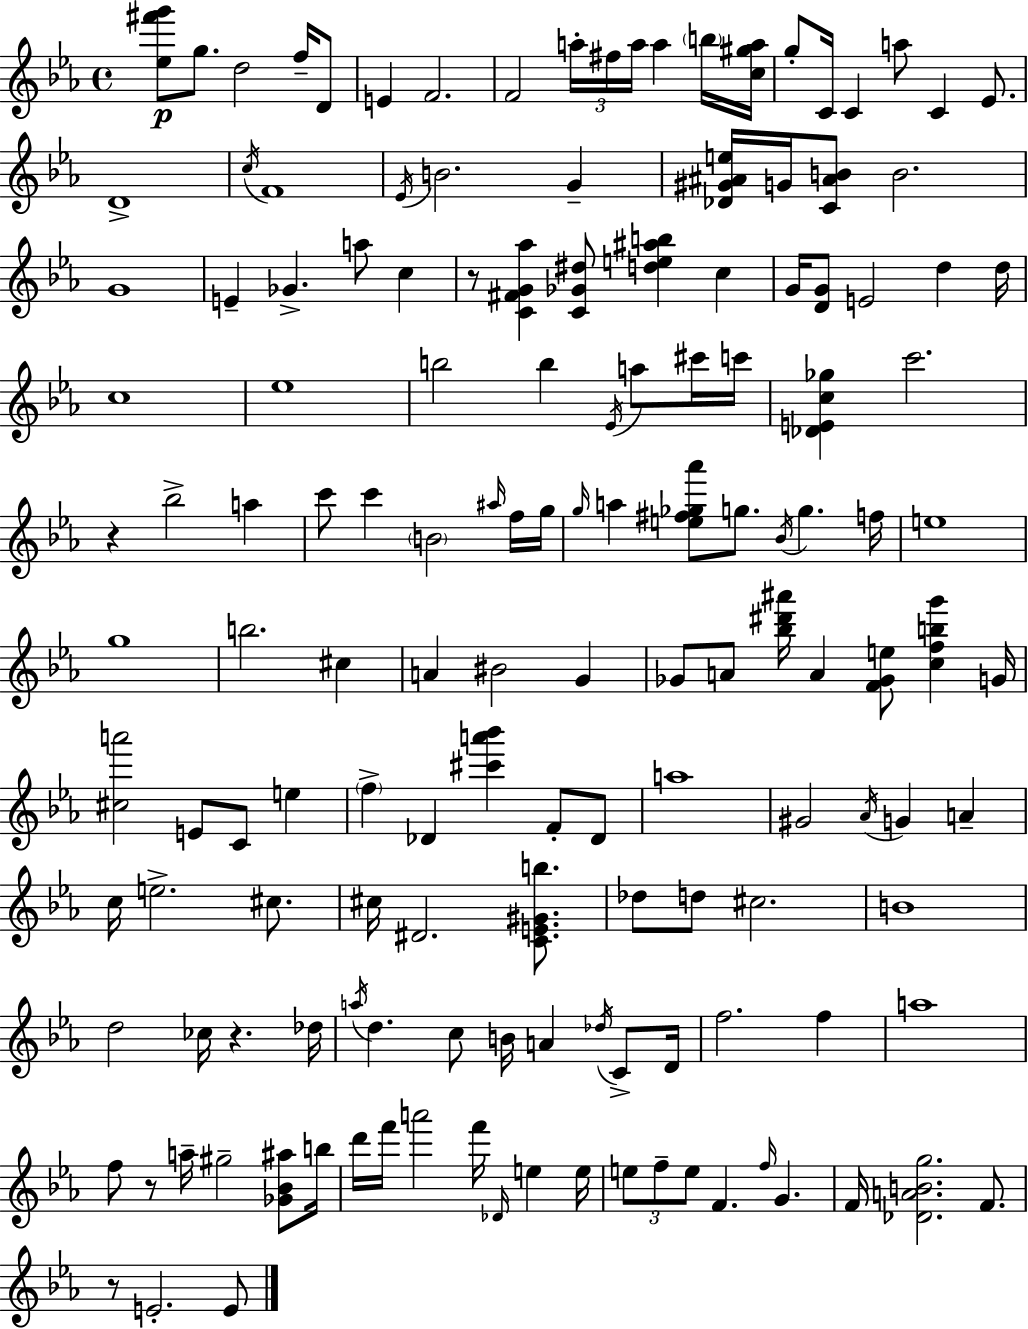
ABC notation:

X:1
T:
M:C
L:1/8
K:Eb
!p![e^f'g'] g3/2 d4 !tenuto!=f/2 D | =E2 F6 | F4 (3.=a/2 ^f/2 =a/2 =a2 =b/2 [c^g=a]/2 | .g C/2 C2 =a C2 E3/2 |
!accent!D8 | {/c/2} F8 | {/E/2} =B6 !tenuto!G2 | [_D^G^A=e]/2 =G/2 [C^A=B] =B6 |
G8 | !tenuto!=E2 !accent!_G3 =a c2 | z [C^FGa]2 [C_G^d] [=d=e^a=b]2 c2 | G/2 [DG] =E4 d2 d/2 |
c8 | e8 | =b4 =b2 {/E/2} =a ^c'/2 =c'/2 | [_D=Ec_g]2 c'6 |
z2 !accent!b4 =a2 | c' c'2 =B4 {^a/2} f/2 g/2 | {g/2} =a2 [=e^f_g_a'] =g3/2 {/B/2} =g3 =f/2 | =e8 |
g8 | =b6 ^c2 | =A2 ^B4 G2 | _G =A [b^d'^a']/2 =A2 [F_G=e] [cf=b=g']2 =G/2 |
[^c=a']4 =E =C =e2 | !accent!f2 _D2 [^c'=a'b']2 .F _D | =a8 | ^G4 {/A/2} =G2 !tenuto!=A2 |
c/2 !accent!=e6 ^c3/2 | ^c/2 ^D6 [=C=E^G=b]3/2 | _d =d ^c6 | =B8 |
d4 _c/2 z3 _d/2 | {/=a/2} d3 c =B/2 =A2 {/_d/2} !accent!C =D/2 | f6 f2 | =a8 |
f z !tenuto!=a/2 !tenuto!^g4 [_GB^a] =b/2 | d'/2 f'/2 =a'4 f'/2 {_D/2} =e2 =e/2 | (3=e !tenuto!f =e F3 {f/2} G3 | F/2 [_D=A=Bg]6 F3/2 |
z .=E6 =E |]